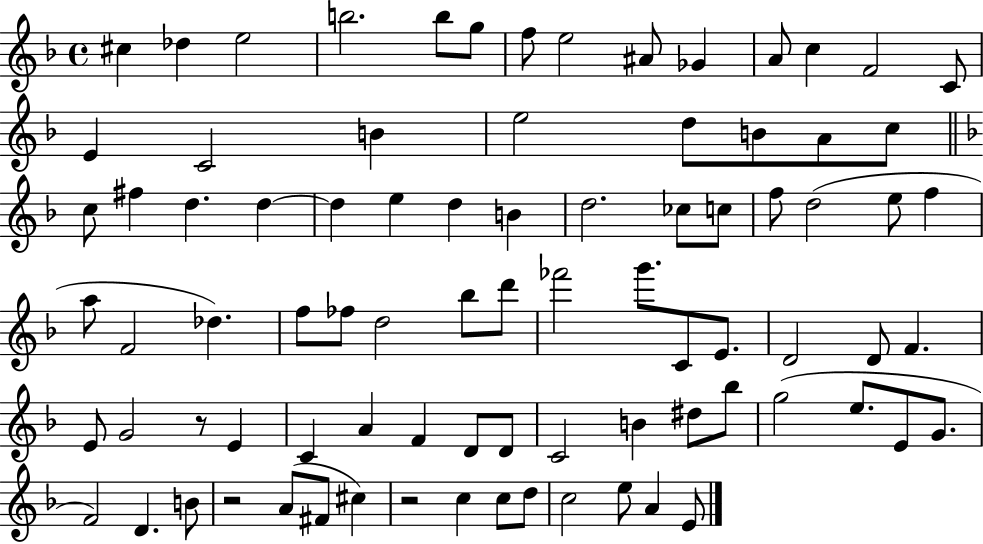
C#5/q Db5/q E5/h B5/h. B5/e G5/e F5/e E5/h A#4/e Gb4/q A4/e C5/q F4/h C4/e E4/q C4/h B4/q E5/h D5/e B4/e A4/e C5/e C5/e F#5/q D5/q. D5/q D5/q E5/q D5/q B4/q D5/h. Cb5/e C5/e F5/e D5/h E5/e F5/q A5/e F4/h Db5/q. F5/e Fb5/e D5/h Bb5/e D6/e Fb6/h G6/e. C4/e E4/e. D4/h D4/e F4/q. E4/e G4/h R/e E4/q C4/q A4/q F4/q D4/e D4/e C4/h B4/q D#5/e Bb5/e G5/h E5/e. E4/e G4/e. F4/h D4/q. B4/e R/h A4/e F#4/e C#5/q R/h C5/q C5/e D5/e C5/h E5/e A4/q E4/e